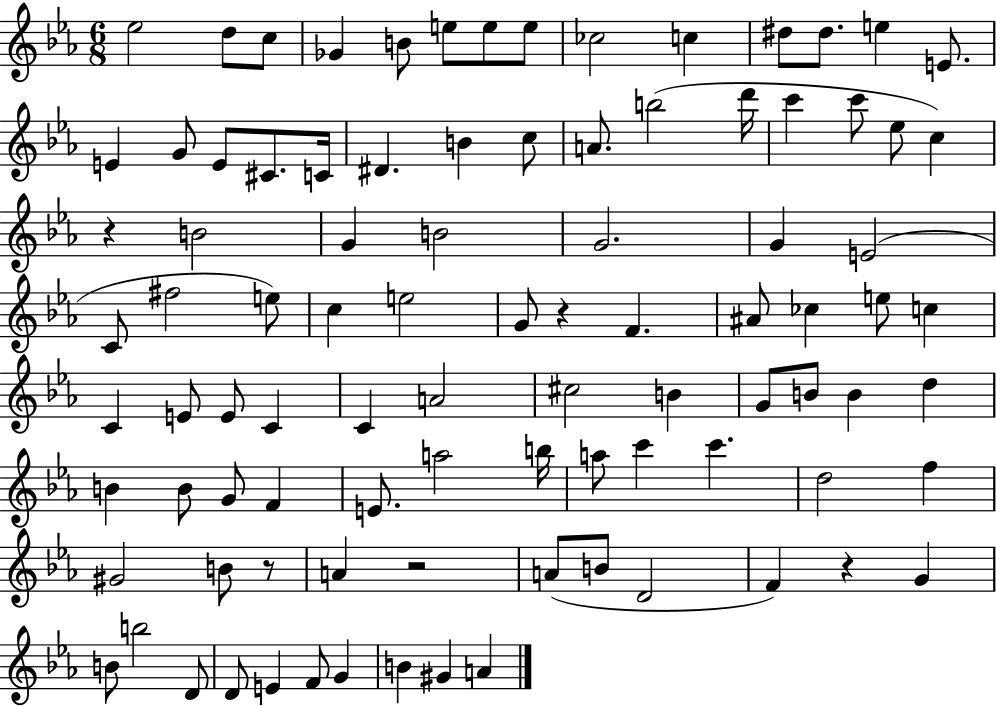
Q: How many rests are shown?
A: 5